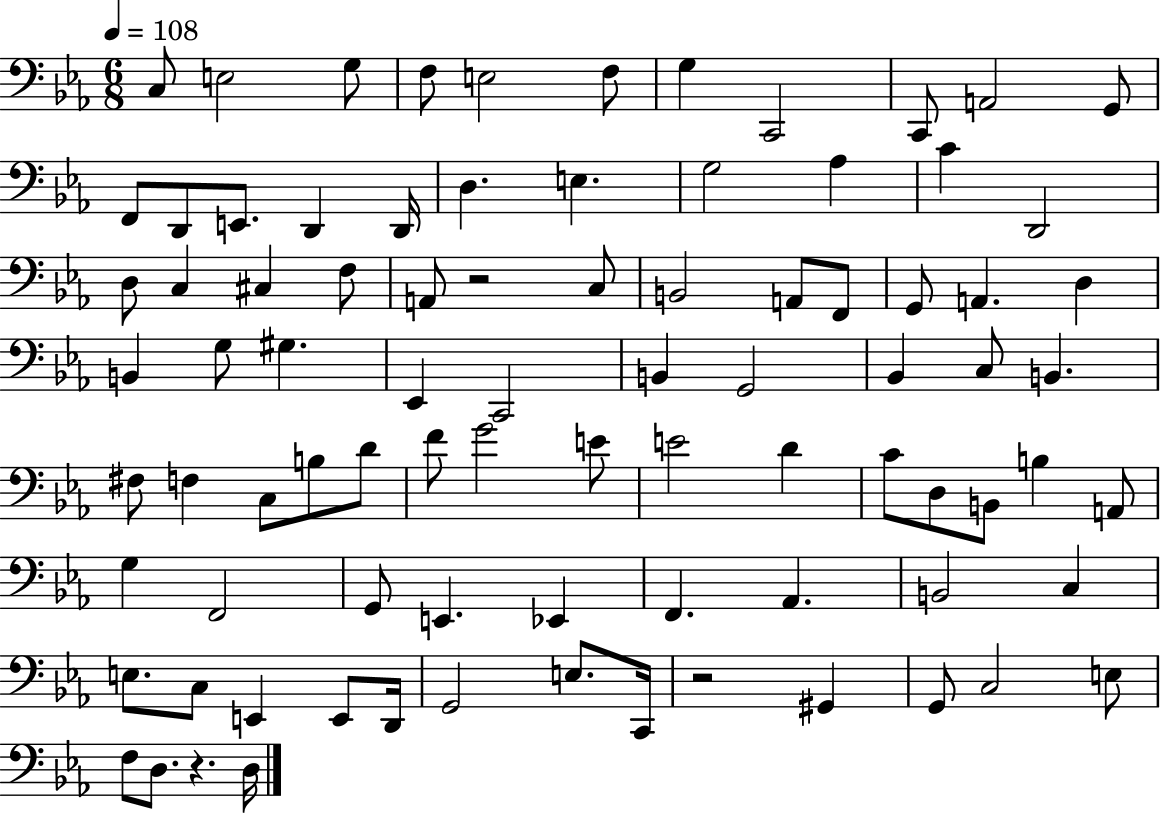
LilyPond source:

{
  \clef bass
  \numericTimeSignature
  \time 6/8
  \key ees \major
  \tempo 4 = 108
  c8 e2 g8 | f8 e2 f8 | g4 c,2 | c,8 a,2 g,8 | \break f,8 d,8 e,8. d,4 d,16 | d4. e4. | g2 aes4 | c'4 d,2 | \break d8 c4 cis4 f8 | a,8 r2 c8 | b,2 a,8 f,8 | g,8 a,4. d4 | \break b,4 g8 gis4. | ees,4 c,2 | b,4 g,2 | bes,4 c8 b,4. | \break fis8 f4 c8 b8 d'8 | f'8 g'2 e'8 | e'2 d'4 | c'8 d8 b,8 b4 a,8 | \break g4 f,2 | g,8 e,4. ees,4 | f,4. aes,4. | b,2 c4 | \break e8. c8 e,4 e,8 d,16 | g,2 e8. c,16 | r2 gis,4 | g,8 c2 e8 | \break f8 d8. r4. d16 | \bar "|."
}